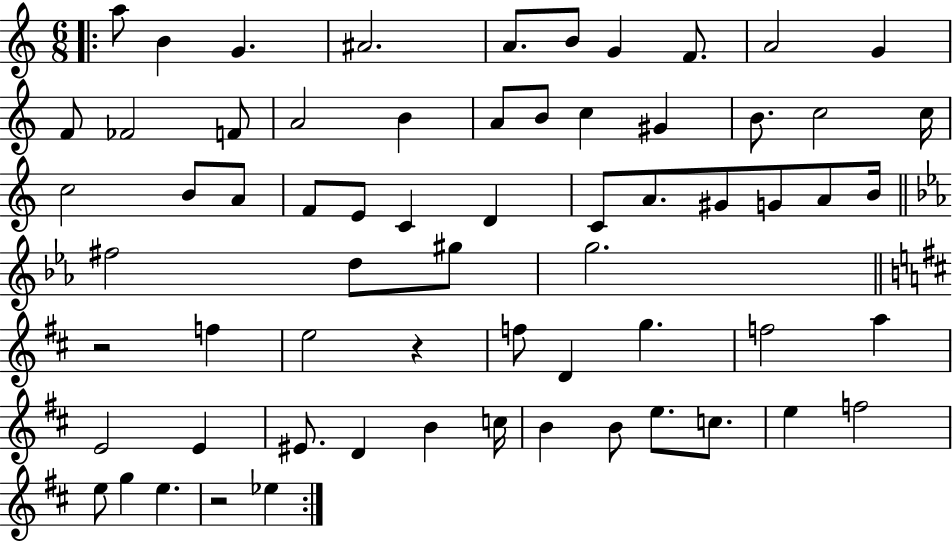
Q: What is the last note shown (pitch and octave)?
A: Eb5